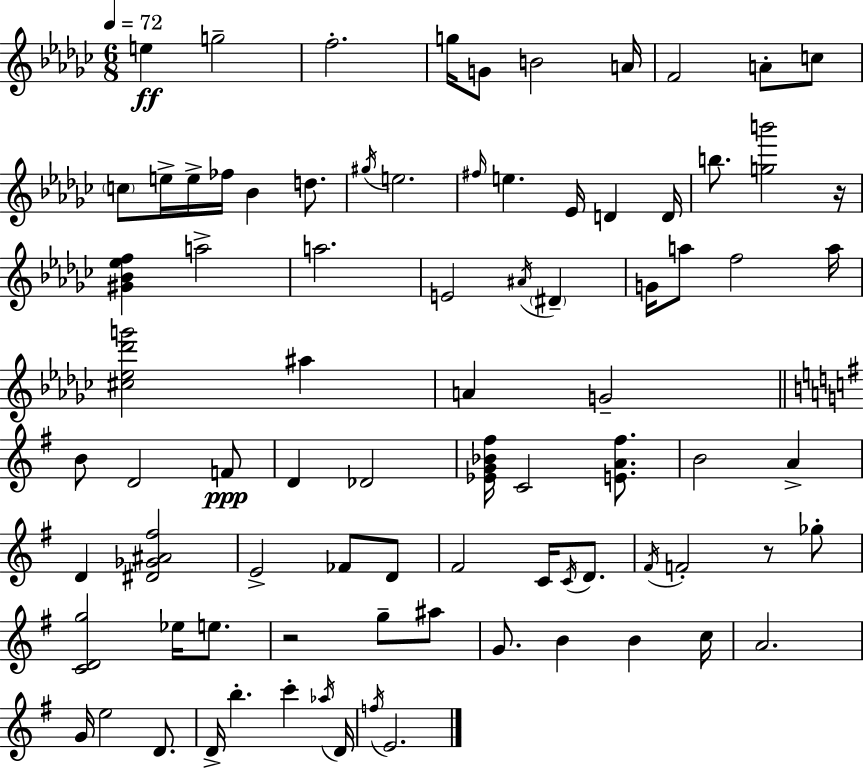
{
  \clef treble
  \numericTimeSignature
  \time 6/8
  \key ees \minor
  \tempo 4 = 72
  e''4\ff g''2-- | f''2.-. | g''16 g'8 b'2 a'16 | f'2 a'8-. c''8 | \break \parenthesize c''8 e''16-> e''16-> fes''16 bes'4 d''8. | \acciaccatura { gis''16 } e''2. | \grace { fis''16 } e''4. ees'16 d'4 d'16 | b''8. <g'' b'''>2 r16 | \break <gis' bes' ees'' f''>4 a''2-> | a''2. | e'2 \acciaccatura { ais'16 } \parenthesize dis'4-- | g'16 a''8 f''2 a''16 | \break <cis'' ees'' des''' g'''>2 ais''4 | a'4 g'2-- | \bar "||" \break \key g \major b'8 d'2 f'8\ppp | d'4 des'2 | <ees' g' bes' fis''>16 c'2 <e' a' fis''>8. | b'2 a'4-> | \break d'4 <dis' ges' ais' fis''>2 | e'2-> fes'8 d'8 | fis'2 c'16 \acciaccatura { c'16 } d'8. | \acciaccatura { fis'16 } f'2-. r8 ges''8-. | \break <c' d' g''>2 ees''16 e''8. | r2 g''8-- ais''8 | g'8. b'4 b'4 c''16 | a'2. | \break g'16 e''2 d'8. | d'16-> b''4.-. c'''4-. \acciaccatura { aes''16 } d'16 | \acciaccatura { f''16 } e'2. | \bar "|."
}